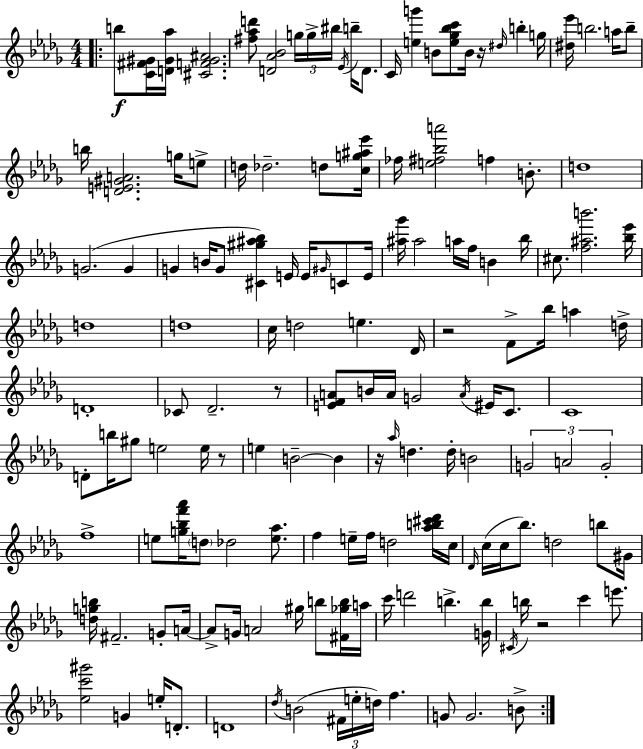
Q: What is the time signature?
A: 4/4